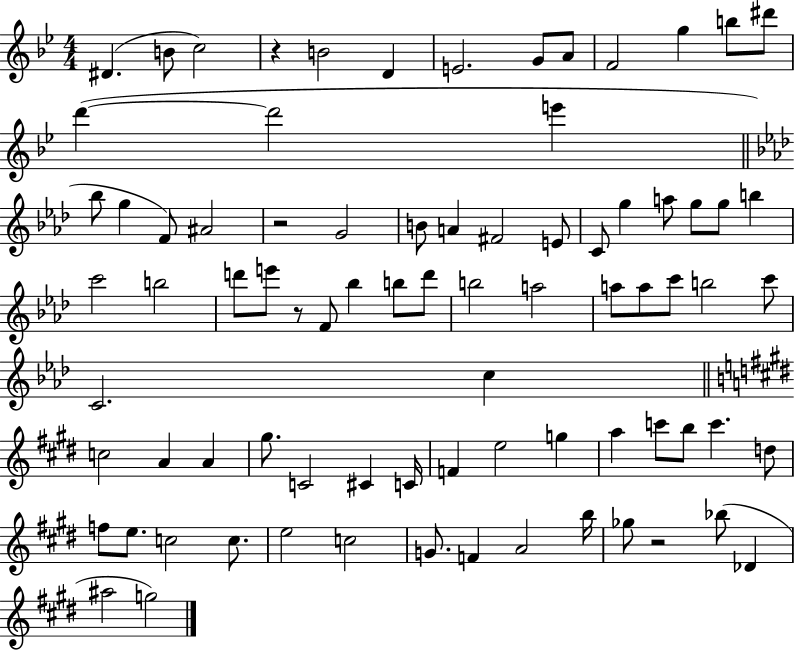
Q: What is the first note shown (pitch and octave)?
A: D#4